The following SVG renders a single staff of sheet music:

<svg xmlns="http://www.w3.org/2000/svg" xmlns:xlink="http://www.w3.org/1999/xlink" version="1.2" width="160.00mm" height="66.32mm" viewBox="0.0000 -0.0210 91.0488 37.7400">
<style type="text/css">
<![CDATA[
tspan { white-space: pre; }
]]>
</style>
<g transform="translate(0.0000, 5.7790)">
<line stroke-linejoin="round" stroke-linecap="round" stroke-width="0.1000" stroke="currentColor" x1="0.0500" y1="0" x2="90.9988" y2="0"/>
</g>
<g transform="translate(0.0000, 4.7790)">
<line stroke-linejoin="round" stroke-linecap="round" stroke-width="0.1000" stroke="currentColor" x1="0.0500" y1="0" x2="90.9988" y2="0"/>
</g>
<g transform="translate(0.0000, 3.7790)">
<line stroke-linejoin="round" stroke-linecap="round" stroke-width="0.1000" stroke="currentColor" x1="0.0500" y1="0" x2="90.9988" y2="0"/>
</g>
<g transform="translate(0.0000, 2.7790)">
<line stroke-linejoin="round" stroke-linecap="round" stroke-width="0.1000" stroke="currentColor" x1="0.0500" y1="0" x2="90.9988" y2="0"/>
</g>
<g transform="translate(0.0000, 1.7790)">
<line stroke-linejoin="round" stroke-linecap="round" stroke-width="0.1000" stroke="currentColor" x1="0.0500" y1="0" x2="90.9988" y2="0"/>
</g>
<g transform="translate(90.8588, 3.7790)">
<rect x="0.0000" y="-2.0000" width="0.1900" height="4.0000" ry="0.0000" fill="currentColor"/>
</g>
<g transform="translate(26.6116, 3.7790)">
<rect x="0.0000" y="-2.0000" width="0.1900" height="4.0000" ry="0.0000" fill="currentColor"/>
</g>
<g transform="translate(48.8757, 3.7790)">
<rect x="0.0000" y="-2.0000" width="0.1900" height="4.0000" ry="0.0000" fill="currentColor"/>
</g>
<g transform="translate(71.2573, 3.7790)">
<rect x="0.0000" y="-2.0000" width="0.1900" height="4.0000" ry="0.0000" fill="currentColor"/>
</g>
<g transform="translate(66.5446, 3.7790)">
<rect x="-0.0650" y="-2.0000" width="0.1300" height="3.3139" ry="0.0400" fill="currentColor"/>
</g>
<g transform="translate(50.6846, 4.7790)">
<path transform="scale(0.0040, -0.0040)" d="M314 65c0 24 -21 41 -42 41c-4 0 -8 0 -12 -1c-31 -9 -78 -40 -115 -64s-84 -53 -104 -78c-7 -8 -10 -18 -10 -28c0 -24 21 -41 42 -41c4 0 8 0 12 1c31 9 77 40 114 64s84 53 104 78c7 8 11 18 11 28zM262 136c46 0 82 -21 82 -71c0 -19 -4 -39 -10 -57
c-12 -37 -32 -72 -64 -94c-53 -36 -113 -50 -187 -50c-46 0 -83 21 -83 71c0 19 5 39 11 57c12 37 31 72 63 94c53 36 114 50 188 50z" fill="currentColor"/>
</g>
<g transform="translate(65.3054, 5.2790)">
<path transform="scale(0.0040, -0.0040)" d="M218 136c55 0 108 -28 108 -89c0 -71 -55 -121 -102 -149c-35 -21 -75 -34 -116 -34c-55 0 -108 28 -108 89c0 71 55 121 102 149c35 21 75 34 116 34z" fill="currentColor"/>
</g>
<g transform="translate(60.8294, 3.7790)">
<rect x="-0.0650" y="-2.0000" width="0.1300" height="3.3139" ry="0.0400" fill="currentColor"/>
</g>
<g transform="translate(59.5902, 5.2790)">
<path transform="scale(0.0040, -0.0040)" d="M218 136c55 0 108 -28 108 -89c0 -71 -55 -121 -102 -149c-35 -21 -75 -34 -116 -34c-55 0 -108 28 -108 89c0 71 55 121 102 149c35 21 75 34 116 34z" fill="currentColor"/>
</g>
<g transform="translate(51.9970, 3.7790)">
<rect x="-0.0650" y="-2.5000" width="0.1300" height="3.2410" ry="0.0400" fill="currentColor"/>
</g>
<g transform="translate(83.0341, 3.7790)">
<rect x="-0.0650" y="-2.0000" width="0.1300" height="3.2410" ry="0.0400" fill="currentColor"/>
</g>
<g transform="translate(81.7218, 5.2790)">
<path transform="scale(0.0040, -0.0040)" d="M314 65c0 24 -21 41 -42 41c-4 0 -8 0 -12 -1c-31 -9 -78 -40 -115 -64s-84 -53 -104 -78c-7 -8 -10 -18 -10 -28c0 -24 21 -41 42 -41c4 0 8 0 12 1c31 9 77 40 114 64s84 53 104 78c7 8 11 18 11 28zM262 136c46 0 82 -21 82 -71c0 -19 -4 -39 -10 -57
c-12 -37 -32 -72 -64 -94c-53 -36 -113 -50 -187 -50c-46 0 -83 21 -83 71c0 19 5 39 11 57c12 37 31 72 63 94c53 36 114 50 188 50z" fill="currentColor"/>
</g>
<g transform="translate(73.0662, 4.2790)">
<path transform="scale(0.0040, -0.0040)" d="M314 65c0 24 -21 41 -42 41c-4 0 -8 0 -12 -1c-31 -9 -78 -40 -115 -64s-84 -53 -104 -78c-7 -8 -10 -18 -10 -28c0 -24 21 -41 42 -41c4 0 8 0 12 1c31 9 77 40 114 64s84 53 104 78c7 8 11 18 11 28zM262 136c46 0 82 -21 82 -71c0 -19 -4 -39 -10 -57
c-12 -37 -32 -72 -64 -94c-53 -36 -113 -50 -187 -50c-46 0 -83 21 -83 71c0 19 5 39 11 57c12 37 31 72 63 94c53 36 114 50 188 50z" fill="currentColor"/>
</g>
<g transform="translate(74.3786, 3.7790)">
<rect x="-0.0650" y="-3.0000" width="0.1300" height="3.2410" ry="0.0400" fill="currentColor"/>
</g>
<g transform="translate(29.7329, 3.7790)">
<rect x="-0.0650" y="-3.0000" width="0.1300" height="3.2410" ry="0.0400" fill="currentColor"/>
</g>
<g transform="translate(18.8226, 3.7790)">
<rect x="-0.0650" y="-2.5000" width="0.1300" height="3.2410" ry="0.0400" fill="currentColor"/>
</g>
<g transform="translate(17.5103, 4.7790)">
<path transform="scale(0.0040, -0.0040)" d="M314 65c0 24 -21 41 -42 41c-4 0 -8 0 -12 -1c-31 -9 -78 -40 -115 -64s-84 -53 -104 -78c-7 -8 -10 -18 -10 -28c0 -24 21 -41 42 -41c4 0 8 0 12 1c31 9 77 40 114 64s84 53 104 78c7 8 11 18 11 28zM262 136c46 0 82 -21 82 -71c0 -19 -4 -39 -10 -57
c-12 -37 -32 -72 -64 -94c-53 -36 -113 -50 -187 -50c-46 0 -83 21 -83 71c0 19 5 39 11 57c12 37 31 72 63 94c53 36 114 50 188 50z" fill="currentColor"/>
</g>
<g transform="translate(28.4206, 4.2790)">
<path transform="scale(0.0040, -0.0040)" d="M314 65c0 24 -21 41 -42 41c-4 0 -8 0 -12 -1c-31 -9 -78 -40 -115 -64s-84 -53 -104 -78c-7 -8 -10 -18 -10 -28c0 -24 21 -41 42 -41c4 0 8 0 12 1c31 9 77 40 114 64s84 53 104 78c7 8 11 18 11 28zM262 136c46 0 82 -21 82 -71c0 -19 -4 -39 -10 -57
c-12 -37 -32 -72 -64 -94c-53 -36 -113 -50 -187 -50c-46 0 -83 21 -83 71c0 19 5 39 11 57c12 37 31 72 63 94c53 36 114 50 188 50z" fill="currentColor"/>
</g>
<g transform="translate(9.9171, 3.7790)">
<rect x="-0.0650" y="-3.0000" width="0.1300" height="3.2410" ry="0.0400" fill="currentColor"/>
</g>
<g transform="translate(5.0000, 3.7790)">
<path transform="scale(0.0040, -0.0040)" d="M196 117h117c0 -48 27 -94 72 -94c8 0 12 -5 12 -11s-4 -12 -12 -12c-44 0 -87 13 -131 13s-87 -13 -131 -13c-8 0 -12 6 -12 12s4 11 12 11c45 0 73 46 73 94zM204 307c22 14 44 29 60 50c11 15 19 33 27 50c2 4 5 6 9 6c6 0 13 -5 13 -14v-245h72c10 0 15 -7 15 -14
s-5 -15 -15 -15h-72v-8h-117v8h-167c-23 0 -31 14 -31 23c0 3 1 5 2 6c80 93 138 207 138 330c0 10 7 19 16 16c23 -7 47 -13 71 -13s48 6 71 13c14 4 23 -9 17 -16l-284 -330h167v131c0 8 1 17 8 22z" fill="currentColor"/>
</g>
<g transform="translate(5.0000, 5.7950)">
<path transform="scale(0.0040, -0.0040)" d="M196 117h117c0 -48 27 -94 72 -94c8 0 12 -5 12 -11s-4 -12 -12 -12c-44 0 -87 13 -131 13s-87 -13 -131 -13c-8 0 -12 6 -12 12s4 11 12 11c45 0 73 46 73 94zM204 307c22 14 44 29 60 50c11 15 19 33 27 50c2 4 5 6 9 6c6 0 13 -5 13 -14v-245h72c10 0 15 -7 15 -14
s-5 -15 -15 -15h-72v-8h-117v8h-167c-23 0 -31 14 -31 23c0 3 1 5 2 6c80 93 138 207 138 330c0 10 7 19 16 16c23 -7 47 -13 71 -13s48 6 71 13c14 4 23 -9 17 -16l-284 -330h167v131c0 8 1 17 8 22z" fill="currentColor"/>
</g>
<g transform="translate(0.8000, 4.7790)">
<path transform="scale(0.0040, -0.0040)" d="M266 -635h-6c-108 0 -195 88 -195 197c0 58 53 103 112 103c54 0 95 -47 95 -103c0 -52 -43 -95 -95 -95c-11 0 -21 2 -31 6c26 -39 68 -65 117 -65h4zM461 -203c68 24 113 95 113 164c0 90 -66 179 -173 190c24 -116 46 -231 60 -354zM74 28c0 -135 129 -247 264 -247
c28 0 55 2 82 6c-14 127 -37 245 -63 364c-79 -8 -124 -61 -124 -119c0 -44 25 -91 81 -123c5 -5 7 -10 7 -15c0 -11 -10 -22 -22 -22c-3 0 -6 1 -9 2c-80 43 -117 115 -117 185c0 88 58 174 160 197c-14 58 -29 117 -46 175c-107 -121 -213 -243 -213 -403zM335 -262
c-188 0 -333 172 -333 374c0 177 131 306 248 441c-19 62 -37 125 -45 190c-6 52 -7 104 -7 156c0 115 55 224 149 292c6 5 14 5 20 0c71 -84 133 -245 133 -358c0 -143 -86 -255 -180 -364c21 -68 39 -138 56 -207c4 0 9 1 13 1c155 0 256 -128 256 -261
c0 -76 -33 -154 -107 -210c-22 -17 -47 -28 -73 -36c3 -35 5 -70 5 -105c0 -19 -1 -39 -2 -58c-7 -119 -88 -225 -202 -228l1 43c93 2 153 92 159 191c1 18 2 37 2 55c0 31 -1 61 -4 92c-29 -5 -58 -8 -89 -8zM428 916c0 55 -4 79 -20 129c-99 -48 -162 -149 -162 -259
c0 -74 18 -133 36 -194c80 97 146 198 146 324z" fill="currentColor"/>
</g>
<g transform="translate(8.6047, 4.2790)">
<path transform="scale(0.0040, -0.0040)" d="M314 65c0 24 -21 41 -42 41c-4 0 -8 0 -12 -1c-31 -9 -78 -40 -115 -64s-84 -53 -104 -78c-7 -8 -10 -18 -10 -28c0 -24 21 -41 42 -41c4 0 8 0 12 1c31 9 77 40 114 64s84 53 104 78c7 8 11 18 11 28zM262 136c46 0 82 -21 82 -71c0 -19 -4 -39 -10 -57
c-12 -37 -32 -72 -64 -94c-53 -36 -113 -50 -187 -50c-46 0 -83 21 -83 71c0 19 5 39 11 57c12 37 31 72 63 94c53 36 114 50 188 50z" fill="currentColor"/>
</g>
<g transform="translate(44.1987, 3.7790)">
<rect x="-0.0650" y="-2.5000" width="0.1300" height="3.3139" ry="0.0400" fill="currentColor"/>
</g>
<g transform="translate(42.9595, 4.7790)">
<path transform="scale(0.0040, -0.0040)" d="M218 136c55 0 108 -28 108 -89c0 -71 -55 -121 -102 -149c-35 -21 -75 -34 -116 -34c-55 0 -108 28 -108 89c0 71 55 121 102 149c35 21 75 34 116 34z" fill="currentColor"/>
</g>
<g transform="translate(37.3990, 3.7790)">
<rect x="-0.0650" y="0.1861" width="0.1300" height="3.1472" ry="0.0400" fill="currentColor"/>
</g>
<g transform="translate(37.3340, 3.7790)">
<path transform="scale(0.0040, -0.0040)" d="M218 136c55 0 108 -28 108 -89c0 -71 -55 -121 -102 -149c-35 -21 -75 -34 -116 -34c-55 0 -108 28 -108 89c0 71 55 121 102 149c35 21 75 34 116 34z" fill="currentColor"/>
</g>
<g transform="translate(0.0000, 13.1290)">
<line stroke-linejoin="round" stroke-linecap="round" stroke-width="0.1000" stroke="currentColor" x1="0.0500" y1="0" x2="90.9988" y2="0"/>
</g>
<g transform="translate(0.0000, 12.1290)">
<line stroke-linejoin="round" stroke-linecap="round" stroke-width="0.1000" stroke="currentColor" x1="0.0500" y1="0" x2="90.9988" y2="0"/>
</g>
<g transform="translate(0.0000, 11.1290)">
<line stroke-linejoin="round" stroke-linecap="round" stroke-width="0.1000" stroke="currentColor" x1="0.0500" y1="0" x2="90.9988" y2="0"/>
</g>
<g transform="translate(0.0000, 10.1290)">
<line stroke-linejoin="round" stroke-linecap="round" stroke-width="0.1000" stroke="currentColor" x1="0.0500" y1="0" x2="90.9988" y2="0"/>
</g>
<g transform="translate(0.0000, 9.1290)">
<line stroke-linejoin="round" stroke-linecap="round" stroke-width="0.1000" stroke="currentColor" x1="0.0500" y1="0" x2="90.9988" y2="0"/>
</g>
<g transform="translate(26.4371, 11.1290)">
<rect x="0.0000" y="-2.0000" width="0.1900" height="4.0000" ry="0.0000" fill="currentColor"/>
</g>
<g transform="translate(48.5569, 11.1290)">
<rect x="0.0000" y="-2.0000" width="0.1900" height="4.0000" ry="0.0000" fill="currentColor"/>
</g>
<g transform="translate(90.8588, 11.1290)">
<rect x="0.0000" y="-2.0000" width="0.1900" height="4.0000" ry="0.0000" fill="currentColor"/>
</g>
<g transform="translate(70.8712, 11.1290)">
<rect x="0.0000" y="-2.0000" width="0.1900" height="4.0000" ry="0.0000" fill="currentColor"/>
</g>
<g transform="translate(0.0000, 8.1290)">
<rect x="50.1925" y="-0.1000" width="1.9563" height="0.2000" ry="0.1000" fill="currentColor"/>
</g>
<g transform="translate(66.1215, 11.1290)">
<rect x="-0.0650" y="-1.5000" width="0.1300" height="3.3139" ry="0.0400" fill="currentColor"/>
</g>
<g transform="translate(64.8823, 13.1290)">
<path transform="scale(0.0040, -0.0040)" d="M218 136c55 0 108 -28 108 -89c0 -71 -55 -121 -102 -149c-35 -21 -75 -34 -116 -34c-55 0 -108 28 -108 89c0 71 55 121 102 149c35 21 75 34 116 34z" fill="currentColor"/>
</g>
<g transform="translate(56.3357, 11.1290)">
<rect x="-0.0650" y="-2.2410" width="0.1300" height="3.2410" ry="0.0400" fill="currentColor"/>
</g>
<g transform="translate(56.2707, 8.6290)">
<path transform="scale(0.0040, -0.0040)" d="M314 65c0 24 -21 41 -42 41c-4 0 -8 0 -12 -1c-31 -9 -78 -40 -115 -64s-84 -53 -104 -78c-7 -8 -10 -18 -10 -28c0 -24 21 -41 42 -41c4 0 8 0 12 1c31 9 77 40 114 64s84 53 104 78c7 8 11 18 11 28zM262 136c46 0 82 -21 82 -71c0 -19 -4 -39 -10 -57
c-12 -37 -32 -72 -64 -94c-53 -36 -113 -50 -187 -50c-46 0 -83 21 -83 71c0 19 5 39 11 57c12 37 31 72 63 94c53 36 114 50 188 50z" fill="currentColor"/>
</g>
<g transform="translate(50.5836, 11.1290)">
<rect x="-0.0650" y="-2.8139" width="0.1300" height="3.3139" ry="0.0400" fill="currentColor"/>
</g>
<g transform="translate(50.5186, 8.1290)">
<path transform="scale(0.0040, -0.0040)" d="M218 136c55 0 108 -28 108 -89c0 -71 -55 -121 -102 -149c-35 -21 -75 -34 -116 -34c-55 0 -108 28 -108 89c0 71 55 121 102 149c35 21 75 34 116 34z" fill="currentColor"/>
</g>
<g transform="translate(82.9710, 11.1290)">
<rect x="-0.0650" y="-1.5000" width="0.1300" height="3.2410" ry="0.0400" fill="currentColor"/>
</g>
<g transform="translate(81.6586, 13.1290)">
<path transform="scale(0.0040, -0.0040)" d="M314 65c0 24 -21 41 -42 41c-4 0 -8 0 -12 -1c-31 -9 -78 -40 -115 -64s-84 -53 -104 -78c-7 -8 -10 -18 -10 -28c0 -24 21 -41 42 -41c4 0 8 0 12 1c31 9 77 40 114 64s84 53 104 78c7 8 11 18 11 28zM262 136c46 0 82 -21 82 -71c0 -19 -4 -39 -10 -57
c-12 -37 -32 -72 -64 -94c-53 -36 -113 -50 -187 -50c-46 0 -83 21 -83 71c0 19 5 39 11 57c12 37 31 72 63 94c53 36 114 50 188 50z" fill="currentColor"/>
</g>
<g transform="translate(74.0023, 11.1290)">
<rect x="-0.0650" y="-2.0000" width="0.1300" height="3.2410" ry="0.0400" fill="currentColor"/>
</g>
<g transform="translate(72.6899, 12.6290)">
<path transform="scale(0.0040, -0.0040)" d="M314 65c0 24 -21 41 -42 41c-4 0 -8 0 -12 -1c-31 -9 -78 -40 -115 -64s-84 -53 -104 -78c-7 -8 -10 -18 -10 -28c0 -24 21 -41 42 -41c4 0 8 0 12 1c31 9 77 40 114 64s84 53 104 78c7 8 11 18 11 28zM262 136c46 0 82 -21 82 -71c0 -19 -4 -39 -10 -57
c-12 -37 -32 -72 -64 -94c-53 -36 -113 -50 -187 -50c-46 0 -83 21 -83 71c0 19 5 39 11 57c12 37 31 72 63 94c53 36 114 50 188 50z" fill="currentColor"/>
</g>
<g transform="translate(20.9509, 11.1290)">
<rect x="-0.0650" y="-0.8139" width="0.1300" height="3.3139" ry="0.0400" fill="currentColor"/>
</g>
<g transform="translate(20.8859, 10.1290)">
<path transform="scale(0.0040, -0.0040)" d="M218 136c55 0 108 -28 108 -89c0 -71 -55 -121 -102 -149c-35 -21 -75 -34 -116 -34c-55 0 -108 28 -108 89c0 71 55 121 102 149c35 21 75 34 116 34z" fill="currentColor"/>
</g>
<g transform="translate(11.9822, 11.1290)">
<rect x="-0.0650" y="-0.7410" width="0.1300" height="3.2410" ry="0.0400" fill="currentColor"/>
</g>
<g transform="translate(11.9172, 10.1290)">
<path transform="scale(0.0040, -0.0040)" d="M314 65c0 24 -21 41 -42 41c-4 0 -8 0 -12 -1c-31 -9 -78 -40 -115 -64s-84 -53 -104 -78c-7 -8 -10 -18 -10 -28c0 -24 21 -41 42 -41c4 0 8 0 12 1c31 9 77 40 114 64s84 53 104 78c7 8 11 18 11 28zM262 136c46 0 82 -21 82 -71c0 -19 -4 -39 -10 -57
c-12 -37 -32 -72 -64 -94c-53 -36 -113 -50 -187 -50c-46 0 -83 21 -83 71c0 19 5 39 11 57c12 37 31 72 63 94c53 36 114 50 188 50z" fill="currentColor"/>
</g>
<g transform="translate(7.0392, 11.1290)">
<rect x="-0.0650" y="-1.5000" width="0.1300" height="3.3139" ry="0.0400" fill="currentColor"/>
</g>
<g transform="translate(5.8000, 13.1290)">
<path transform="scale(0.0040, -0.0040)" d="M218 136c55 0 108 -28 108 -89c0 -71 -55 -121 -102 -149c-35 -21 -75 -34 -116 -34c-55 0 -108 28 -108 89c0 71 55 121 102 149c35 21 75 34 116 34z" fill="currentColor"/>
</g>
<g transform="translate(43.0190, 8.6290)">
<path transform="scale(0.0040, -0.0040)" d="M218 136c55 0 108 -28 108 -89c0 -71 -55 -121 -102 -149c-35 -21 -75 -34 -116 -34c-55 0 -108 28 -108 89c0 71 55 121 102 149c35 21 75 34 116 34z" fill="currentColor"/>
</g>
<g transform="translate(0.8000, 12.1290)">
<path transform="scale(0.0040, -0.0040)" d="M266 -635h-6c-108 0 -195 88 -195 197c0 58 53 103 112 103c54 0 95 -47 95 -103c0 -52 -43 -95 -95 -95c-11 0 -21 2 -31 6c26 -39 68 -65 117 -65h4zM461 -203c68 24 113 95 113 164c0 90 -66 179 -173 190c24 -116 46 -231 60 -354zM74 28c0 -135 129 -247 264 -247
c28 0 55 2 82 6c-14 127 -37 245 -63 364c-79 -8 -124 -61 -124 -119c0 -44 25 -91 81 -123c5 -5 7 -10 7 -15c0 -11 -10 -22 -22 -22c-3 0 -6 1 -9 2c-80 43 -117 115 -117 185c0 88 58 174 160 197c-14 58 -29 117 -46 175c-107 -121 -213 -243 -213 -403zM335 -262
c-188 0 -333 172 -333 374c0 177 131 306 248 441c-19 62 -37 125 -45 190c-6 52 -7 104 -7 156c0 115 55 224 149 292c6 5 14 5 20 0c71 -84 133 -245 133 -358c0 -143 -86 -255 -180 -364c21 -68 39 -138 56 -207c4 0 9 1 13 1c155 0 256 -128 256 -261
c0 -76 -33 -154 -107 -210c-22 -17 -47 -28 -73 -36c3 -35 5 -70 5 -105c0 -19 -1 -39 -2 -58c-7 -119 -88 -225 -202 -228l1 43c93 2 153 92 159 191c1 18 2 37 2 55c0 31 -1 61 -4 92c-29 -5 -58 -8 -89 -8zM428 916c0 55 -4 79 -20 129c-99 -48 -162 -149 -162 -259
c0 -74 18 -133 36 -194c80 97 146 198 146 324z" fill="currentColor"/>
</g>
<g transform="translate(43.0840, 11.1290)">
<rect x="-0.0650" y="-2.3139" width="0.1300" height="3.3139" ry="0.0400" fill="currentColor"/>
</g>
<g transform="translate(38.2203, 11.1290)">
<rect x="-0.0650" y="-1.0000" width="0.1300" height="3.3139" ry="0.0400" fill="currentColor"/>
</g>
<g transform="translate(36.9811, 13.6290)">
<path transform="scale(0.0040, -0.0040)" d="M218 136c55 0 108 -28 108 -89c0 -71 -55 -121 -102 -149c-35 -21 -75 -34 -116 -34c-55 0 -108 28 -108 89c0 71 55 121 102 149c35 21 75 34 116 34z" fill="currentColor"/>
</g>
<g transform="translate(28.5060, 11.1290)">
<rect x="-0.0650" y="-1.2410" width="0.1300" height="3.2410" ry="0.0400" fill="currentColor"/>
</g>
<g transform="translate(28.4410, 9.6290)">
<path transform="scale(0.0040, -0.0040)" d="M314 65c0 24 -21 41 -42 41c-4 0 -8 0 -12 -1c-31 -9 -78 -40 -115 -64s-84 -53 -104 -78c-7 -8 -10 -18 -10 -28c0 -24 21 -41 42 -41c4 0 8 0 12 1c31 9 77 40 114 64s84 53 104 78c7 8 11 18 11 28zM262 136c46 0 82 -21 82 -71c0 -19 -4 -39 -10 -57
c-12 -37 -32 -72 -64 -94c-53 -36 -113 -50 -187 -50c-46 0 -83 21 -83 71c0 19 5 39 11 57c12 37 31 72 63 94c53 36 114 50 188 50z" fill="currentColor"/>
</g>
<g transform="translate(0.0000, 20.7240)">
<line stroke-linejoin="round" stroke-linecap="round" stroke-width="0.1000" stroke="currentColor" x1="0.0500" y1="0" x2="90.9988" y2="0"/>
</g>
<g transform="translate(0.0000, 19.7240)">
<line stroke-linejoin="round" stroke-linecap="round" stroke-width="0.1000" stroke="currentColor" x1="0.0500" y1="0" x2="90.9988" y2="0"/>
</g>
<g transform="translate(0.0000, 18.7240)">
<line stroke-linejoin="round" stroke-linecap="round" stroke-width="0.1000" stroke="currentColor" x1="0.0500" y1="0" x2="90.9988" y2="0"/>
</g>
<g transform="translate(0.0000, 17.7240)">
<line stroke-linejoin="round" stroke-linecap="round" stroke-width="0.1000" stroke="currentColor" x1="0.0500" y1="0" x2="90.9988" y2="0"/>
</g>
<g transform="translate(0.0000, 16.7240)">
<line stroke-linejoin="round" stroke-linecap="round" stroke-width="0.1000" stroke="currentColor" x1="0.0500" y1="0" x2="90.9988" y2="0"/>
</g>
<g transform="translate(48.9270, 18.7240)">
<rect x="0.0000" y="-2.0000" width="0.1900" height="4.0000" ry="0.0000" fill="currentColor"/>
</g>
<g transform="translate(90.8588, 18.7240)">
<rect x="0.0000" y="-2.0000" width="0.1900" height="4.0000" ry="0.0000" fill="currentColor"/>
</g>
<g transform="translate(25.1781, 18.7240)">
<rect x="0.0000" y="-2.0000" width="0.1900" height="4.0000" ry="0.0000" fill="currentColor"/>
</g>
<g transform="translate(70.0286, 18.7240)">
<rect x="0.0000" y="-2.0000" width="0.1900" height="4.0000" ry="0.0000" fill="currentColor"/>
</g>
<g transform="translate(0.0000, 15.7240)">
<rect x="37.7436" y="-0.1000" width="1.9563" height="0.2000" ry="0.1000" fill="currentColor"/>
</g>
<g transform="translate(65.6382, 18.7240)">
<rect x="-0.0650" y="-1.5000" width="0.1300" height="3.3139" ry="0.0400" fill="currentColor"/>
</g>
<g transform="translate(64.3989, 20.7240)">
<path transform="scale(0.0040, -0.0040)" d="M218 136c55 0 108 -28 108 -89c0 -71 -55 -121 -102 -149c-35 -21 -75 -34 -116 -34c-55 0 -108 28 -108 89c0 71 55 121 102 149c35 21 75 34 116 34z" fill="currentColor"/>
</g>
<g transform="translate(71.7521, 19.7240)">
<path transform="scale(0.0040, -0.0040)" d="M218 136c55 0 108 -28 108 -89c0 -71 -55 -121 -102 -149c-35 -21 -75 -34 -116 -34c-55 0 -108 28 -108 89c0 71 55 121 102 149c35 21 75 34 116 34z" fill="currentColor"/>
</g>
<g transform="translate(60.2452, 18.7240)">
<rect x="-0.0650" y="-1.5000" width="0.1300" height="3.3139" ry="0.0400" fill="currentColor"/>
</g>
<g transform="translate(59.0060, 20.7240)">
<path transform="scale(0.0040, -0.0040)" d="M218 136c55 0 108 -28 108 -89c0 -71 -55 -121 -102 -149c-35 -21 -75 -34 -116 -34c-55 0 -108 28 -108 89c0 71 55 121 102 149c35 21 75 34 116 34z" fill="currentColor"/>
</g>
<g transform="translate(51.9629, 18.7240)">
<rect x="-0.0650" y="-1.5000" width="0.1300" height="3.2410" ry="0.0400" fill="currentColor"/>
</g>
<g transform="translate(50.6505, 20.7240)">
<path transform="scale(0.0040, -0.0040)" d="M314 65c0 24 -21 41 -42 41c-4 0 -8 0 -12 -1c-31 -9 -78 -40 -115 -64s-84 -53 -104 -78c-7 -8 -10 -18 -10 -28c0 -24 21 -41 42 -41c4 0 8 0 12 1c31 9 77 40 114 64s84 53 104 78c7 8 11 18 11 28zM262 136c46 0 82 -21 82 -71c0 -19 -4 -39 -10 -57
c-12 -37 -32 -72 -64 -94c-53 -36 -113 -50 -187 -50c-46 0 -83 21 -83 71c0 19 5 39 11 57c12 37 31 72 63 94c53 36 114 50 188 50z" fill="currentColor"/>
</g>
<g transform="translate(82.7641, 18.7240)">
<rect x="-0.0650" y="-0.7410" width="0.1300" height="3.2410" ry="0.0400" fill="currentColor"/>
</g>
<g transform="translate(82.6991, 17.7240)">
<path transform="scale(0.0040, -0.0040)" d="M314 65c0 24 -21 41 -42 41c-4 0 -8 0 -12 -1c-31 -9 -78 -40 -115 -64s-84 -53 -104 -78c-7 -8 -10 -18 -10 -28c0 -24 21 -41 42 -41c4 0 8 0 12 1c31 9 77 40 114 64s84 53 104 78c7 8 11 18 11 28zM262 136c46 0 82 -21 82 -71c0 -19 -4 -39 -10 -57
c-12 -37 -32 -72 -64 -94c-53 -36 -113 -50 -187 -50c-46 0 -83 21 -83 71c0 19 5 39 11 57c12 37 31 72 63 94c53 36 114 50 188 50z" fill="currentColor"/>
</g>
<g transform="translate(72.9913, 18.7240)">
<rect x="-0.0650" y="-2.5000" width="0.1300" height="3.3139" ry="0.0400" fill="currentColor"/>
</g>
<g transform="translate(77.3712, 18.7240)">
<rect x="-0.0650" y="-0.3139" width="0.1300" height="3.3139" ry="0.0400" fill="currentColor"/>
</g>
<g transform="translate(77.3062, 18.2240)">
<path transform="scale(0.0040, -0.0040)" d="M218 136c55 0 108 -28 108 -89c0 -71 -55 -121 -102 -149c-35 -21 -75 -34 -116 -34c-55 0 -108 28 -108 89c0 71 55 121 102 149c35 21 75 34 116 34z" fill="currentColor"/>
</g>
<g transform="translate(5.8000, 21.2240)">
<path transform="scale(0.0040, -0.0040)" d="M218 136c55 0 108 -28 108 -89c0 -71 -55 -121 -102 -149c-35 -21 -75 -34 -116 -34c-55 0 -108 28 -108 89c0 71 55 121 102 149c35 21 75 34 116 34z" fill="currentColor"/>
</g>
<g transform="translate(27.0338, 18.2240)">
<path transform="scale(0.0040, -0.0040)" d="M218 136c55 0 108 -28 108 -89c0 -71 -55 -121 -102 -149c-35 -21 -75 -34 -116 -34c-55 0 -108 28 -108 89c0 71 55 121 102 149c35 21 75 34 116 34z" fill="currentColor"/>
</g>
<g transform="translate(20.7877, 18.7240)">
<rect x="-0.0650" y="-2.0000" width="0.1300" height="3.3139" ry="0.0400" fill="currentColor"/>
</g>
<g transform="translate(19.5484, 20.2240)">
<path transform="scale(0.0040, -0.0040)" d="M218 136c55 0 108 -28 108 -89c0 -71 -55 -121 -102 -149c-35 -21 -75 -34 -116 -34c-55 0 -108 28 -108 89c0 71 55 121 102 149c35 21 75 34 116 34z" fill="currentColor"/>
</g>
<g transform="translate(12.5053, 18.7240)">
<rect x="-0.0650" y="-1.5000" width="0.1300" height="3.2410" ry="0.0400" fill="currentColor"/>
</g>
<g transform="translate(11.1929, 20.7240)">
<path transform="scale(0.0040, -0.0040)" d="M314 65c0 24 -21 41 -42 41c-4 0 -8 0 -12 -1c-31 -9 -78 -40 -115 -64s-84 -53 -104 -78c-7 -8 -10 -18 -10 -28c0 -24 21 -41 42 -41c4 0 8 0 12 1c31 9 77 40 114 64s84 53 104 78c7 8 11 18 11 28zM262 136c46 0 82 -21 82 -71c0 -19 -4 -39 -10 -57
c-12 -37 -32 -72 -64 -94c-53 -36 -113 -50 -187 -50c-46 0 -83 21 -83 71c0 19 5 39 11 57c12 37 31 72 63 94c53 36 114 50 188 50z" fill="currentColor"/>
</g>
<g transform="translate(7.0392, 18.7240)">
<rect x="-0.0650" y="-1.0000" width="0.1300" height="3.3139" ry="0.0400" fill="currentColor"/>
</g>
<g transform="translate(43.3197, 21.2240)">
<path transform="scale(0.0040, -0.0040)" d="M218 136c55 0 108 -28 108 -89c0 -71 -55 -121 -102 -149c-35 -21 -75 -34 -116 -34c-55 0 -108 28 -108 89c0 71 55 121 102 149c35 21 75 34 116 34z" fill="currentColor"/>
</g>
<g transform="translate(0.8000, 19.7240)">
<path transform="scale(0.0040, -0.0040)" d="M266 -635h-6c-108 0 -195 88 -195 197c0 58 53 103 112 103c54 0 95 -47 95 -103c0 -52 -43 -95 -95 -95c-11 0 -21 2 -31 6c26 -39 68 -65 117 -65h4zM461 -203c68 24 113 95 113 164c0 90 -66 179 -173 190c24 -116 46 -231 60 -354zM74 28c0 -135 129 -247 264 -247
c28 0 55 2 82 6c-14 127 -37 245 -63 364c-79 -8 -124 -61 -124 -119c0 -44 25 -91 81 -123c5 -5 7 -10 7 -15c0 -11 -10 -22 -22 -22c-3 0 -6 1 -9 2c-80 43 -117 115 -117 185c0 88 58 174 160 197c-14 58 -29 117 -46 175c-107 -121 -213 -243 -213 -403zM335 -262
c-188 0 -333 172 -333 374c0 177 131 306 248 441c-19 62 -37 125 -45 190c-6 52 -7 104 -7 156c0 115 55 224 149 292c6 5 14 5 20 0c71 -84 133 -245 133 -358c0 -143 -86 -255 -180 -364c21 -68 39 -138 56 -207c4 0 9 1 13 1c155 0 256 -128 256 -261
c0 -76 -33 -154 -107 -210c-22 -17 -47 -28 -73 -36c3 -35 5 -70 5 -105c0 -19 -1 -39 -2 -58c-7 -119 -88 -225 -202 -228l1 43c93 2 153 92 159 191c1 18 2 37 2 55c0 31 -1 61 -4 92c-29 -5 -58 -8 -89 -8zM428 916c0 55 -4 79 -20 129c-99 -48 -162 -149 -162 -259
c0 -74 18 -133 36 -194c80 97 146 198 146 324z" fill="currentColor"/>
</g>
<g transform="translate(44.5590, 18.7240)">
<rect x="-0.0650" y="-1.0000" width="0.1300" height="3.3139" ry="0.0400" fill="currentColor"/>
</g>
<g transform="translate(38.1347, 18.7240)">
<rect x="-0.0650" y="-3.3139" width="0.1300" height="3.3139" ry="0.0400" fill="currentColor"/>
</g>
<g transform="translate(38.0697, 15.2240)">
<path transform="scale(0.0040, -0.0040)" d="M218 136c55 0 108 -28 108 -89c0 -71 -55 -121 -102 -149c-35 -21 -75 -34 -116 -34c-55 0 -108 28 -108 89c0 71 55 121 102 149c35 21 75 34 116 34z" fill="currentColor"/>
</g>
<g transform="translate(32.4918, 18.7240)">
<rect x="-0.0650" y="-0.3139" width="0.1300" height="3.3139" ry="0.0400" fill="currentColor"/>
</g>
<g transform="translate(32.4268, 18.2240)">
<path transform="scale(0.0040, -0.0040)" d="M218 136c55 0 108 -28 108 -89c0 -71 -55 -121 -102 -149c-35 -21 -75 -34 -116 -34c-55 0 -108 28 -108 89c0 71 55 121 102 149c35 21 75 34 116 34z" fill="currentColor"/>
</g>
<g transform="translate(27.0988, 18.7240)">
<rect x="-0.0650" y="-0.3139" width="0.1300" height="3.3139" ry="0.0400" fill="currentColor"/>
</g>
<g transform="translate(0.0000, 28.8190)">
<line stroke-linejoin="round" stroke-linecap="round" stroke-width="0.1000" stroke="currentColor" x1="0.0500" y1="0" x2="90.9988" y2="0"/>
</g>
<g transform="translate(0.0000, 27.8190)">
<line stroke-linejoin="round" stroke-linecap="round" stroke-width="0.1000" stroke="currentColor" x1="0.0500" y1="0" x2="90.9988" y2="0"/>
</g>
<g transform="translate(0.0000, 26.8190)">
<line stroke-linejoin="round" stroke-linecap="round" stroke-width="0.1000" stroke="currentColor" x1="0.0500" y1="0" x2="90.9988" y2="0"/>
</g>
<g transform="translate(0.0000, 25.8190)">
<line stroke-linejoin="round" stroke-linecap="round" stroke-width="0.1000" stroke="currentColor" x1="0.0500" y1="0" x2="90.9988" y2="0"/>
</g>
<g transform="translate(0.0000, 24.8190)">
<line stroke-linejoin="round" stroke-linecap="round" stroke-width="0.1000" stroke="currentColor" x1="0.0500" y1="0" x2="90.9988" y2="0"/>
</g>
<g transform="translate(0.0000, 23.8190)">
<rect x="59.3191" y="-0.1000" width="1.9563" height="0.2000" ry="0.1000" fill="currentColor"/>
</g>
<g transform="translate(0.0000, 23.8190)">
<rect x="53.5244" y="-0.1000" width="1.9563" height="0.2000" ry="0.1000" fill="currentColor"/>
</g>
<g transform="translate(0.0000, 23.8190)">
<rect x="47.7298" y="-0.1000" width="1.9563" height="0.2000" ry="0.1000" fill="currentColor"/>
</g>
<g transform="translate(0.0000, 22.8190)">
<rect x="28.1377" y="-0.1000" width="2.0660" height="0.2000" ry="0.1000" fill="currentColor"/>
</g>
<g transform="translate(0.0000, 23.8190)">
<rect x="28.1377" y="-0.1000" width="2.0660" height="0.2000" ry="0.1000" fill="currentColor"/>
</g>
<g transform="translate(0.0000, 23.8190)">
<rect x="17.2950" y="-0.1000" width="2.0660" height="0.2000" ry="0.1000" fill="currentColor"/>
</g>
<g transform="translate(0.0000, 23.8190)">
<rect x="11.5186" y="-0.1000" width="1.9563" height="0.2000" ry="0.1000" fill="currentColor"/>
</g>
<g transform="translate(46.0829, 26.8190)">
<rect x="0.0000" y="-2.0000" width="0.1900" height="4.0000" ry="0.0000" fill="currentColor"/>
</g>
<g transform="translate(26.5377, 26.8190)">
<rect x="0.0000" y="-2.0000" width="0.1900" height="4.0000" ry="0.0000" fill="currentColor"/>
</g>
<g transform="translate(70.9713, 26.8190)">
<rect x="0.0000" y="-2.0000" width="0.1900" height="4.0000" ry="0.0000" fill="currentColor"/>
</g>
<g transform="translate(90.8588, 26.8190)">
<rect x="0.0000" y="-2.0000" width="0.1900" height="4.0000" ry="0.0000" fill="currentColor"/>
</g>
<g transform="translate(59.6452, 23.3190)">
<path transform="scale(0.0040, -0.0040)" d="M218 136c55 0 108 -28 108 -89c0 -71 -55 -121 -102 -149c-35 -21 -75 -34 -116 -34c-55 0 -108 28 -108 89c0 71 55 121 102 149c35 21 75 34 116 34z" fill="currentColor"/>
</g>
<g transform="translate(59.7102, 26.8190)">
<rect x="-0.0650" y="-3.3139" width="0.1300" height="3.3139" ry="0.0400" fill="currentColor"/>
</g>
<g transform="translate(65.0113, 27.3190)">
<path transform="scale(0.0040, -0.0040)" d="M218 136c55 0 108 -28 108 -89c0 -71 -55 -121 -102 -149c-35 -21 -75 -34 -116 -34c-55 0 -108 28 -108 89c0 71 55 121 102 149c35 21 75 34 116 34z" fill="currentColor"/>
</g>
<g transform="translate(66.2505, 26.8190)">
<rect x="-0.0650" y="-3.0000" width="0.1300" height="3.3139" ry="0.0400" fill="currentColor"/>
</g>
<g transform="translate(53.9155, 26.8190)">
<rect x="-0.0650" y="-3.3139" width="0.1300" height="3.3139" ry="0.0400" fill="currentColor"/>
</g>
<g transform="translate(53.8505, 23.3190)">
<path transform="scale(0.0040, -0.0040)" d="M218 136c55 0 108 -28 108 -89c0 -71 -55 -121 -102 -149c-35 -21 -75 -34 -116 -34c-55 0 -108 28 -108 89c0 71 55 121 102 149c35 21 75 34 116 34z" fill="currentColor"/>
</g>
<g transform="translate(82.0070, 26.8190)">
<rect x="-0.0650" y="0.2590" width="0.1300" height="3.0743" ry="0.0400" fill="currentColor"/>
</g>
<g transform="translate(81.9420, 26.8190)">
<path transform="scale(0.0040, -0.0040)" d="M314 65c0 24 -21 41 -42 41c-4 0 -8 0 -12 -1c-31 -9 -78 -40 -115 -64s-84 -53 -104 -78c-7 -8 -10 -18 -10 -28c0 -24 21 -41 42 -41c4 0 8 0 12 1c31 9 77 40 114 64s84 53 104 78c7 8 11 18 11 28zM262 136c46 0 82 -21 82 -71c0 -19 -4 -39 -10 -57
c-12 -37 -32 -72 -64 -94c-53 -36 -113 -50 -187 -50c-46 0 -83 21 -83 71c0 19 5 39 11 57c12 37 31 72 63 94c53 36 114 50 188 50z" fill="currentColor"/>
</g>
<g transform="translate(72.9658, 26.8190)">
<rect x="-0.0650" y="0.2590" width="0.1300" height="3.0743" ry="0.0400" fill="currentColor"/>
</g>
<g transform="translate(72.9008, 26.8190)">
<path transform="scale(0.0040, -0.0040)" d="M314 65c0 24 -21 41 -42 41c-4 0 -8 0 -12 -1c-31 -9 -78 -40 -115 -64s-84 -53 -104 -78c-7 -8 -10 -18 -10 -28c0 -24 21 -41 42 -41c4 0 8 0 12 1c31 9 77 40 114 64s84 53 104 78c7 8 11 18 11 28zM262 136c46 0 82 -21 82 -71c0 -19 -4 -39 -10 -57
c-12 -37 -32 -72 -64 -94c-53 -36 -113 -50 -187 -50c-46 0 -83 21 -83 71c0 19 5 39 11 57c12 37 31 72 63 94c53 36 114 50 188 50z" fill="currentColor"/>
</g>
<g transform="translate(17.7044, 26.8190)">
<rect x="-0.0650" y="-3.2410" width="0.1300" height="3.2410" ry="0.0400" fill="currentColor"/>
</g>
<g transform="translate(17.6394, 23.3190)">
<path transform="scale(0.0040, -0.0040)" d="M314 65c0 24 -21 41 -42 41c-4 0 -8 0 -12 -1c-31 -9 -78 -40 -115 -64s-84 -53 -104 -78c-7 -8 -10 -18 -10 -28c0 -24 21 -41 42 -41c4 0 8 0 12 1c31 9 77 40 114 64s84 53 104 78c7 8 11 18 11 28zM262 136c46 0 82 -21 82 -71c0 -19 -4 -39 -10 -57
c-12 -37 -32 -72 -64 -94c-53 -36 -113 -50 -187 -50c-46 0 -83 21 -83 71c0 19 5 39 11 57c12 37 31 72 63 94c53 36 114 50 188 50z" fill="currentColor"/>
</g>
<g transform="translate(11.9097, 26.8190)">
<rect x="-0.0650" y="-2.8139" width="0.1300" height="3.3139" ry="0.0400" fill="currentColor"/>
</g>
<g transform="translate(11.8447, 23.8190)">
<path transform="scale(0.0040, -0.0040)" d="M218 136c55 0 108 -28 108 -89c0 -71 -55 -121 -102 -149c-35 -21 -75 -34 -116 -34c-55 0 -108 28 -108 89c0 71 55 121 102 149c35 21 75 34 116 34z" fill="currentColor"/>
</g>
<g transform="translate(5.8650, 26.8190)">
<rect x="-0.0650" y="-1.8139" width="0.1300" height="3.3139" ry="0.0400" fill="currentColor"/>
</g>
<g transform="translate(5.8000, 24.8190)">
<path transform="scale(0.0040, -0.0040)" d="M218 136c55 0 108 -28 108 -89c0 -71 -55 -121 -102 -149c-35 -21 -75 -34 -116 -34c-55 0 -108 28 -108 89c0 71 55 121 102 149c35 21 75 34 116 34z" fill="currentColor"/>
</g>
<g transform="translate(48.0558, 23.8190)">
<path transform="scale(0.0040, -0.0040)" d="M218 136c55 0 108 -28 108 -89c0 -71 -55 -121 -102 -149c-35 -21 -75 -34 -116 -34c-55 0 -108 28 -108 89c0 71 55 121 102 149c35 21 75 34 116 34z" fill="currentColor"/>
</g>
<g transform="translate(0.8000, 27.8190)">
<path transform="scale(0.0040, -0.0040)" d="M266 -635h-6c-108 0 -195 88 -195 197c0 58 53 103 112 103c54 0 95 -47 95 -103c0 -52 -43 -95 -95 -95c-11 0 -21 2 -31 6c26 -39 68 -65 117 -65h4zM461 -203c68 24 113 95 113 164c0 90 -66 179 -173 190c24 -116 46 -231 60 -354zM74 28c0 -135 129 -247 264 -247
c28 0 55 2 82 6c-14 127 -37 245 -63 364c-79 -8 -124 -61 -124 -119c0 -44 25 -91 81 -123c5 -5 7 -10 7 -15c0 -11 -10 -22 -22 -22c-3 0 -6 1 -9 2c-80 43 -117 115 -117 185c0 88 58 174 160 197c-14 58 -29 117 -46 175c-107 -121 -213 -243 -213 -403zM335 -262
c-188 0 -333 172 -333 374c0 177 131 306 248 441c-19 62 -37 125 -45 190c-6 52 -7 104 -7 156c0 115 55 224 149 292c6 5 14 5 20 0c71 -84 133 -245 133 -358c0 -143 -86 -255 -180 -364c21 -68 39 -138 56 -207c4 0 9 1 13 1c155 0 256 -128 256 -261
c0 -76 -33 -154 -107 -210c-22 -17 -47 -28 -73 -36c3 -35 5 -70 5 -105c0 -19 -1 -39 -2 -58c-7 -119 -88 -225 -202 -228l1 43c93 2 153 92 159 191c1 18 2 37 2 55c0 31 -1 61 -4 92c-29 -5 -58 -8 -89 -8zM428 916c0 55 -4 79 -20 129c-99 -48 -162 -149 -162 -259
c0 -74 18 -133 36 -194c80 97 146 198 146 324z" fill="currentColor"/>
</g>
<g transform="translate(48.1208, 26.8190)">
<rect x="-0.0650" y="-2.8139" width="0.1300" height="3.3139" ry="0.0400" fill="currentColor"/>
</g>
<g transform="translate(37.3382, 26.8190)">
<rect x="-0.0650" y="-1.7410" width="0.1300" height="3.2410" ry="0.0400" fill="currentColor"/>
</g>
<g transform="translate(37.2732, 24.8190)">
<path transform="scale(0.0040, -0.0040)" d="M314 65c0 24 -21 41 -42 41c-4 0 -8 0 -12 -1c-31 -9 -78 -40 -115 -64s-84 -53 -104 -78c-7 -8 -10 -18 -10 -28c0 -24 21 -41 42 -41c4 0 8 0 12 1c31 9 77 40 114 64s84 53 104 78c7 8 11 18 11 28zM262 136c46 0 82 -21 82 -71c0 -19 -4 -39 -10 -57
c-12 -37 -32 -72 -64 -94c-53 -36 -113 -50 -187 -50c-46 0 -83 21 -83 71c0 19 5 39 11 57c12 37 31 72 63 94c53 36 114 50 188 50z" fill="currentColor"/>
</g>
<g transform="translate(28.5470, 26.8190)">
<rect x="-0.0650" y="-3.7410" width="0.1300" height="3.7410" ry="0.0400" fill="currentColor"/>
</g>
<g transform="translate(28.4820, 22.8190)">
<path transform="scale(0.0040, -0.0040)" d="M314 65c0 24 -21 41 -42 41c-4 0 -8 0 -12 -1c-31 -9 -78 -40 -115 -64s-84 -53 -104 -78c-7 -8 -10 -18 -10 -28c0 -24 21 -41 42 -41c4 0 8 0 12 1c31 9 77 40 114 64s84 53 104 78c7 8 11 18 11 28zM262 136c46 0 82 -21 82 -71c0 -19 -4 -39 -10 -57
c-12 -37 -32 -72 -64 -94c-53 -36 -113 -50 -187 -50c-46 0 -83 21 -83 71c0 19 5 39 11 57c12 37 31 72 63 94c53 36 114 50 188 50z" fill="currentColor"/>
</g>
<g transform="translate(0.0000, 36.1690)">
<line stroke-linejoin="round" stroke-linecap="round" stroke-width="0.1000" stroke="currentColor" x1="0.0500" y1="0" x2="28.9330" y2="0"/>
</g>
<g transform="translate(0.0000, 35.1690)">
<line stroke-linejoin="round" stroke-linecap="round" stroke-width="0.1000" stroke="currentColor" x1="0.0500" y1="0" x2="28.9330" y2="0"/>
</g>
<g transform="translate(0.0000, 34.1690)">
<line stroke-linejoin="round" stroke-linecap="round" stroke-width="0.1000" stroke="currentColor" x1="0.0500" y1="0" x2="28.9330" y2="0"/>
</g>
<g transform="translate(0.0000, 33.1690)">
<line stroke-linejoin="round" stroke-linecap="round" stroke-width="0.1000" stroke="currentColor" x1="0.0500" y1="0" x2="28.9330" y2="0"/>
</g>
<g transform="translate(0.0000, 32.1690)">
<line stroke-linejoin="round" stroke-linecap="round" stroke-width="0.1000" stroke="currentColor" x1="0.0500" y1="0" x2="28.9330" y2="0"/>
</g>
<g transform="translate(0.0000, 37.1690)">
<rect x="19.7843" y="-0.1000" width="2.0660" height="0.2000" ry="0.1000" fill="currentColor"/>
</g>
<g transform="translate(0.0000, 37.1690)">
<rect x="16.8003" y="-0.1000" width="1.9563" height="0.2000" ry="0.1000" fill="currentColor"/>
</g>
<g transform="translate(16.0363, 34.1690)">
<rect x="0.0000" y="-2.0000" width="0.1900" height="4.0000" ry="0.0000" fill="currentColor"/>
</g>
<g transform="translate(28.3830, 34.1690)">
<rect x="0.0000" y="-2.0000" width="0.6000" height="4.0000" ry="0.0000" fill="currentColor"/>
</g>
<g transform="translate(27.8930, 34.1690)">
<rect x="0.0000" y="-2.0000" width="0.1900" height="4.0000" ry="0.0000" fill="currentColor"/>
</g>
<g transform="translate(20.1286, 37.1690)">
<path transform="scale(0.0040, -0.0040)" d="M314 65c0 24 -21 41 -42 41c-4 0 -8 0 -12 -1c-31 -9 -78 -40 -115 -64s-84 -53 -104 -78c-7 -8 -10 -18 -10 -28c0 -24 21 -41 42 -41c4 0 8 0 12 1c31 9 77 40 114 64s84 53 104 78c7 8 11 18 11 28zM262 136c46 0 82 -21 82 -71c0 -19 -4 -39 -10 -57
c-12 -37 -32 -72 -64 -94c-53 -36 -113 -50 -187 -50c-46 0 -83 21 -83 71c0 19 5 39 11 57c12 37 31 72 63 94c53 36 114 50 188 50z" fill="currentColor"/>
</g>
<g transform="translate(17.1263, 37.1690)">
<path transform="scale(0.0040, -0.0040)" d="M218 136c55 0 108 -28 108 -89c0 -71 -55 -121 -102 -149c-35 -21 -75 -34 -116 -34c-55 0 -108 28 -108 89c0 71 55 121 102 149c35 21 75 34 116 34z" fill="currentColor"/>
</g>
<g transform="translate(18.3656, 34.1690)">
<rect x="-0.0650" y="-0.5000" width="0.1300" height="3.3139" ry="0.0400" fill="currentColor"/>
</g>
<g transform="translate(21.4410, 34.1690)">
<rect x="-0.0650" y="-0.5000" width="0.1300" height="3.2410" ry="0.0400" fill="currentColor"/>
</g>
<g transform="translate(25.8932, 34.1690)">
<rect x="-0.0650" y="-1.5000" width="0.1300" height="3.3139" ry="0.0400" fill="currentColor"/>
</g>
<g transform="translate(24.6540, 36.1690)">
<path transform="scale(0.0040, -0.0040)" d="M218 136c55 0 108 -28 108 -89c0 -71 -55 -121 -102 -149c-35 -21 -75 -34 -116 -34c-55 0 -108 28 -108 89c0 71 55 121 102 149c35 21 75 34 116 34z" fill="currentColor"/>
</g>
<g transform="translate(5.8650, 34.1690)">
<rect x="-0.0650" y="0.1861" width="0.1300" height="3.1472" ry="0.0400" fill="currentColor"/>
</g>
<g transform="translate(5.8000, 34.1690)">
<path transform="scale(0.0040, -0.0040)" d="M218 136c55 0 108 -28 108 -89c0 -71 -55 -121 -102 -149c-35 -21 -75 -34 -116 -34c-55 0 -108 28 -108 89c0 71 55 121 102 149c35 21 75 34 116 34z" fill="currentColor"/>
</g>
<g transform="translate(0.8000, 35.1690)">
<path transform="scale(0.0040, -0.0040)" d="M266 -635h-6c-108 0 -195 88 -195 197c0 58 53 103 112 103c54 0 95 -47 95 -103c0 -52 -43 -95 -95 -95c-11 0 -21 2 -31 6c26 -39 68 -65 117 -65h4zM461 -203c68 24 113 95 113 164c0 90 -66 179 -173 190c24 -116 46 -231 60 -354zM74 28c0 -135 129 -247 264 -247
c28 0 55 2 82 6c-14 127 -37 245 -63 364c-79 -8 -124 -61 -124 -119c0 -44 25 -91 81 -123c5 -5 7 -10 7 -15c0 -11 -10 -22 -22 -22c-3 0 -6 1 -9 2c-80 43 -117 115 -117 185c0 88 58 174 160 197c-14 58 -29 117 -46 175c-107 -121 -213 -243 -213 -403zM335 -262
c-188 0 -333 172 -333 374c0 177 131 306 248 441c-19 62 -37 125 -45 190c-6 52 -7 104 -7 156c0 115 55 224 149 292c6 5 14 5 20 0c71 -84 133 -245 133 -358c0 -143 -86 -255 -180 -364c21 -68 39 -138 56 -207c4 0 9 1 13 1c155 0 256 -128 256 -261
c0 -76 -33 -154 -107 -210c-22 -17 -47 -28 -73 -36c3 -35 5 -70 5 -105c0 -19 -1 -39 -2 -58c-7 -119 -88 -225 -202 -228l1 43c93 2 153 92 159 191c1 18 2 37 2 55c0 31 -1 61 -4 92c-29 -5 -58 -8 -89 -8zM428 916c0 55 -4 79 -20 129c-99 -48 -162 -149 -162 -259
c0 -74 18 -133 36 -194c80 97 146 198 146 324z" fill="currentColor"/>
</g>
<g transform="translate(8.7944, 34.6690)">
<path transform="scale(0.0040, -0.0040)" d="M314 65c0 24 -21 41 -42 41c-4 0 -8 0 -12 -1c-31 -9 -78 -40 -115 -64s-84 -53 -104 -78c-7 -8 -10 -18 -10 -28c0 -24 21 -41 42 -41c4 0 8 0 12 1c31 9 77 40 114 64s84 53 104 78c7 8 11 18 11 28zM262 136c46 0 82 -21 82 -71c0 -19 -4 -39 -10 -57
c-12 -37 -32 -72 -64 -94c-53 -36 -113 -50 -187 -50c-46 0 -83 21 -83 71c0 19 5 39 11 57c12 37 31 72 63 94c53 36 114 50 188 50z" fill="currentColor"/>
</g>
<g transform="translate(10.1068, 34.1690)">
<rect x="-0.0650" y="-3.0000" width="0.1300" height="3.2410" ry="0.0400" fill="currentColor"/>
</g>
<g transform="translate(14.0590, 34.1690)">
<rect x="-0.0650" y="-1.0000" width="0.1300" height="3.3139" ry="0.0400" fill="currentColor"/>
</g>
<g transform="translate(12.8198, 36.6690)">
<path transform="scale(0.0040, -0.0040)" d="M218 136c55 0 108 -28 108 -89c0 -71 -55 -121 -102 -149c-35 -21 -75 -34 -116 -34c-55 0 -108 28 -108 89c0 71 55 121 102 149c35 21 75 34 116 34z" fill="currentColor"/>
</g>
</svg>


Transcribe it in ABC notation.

X:1
T:
M:4/4
L:1/8
K:C
A4 G4 | A4 B2 G2 | G4 F2 F2 | A4 F4 |
E2 d4 d2 | e4 D2 g2 | a2 g4 E2 | F4 E4 |
D2 E4 F2 | c2 c2 b2 D2 | E4 E2 E2 | G2 c2 d4 |
f2 a2 b4 | c'4 f4 | a2 b2 b2 A2 | B4 B4 |
B2 A4 D2 | C2 C4 E2 |]